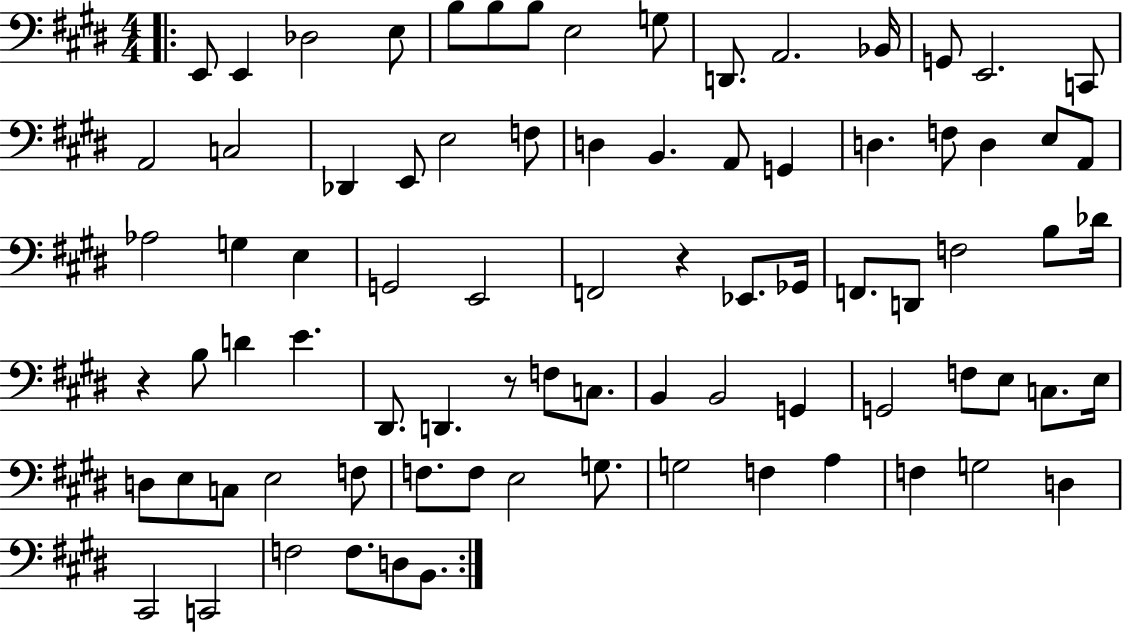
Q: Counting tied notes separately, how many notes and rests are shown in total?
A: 82